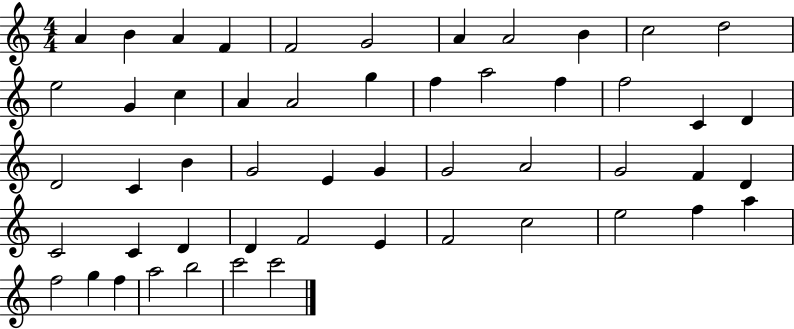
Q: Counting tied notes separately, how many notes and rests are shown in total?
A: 52